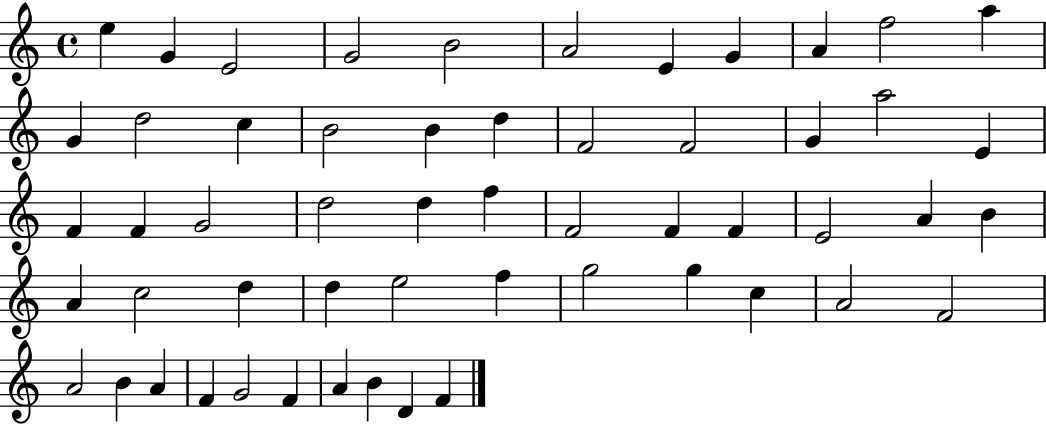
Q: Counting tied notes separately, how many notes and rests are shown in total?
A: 55